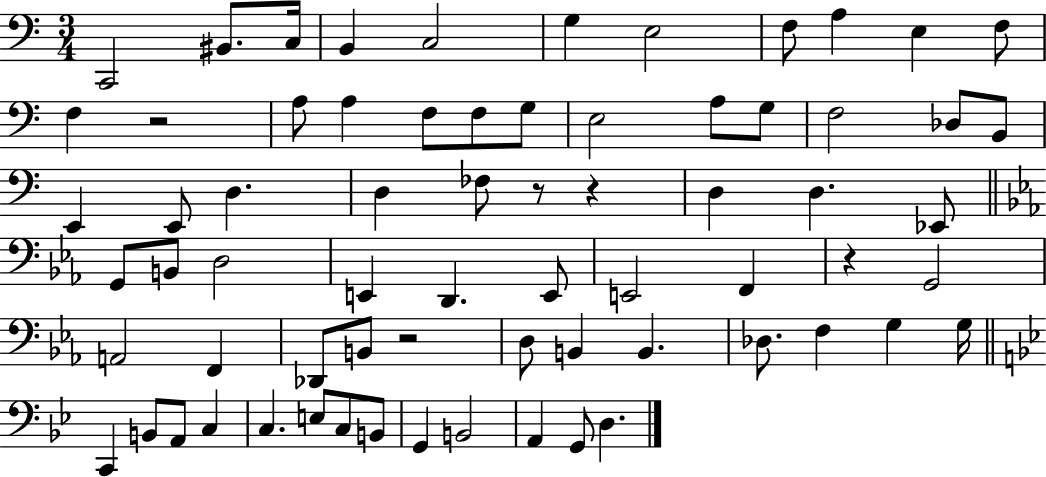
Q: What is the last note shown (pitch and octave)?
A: D3